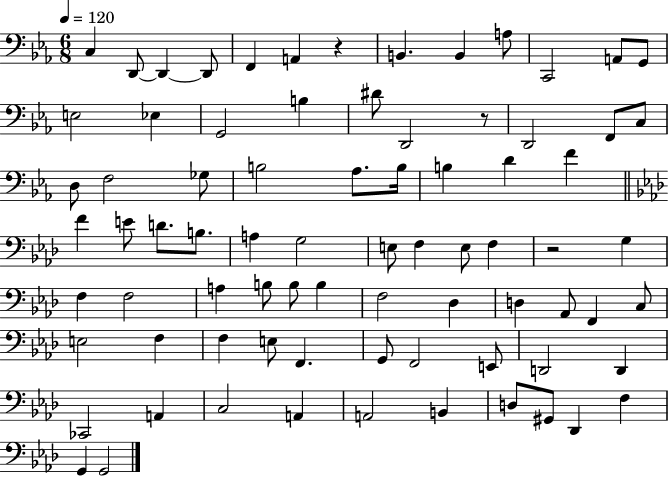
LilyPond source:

{
  \clef bass
  \numericTimeSignature
  \time 6/8
  \key ees \major
  \tempo 4 = 120
  c4 d,8~ d,4~ d,8 | f,4 a,4 r4 | b,4. b,4 a8 | c,2 a,8 g,8 | \break e2 ees4 | g,2 b4 | dis'8 d,2 r8 | d,2 f,8 c8 | \break d8 f2 ges8 | b2 aes8. b16 | b4 d'4 f'4 | \bar "||" \break \key aes \major f'4 e'8 d'8. b8. | a4 g2 | e8 f4 e8 f4 | r2 g4 | \break f4 f2 | a4 b8 b8 b4 | f2 des4 | d4 aes,8 f,4 c8 | \break e2 f4 | f4 e8 f,4. | g,8 f,2 e,8 | d,2 d,4 | \break ces,2 a,4 | c2 a,4 | a,2 b,4 | d8 gis,8 des,4 f4 | \break g,4 g,2 | \bar "|."
}